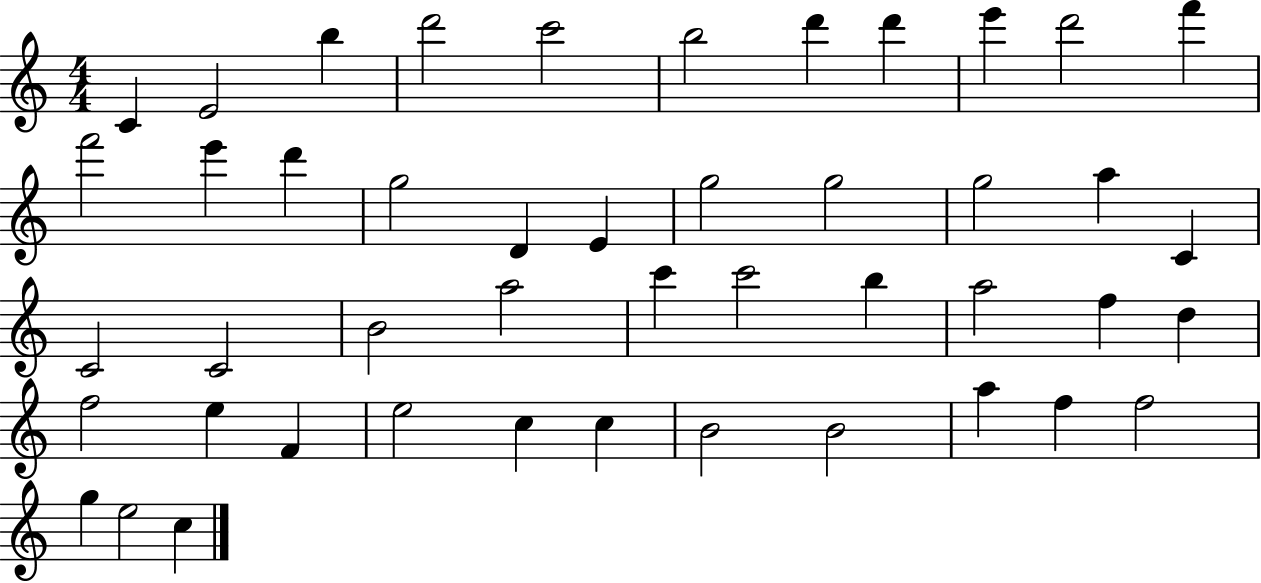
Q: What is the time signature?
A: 4/4